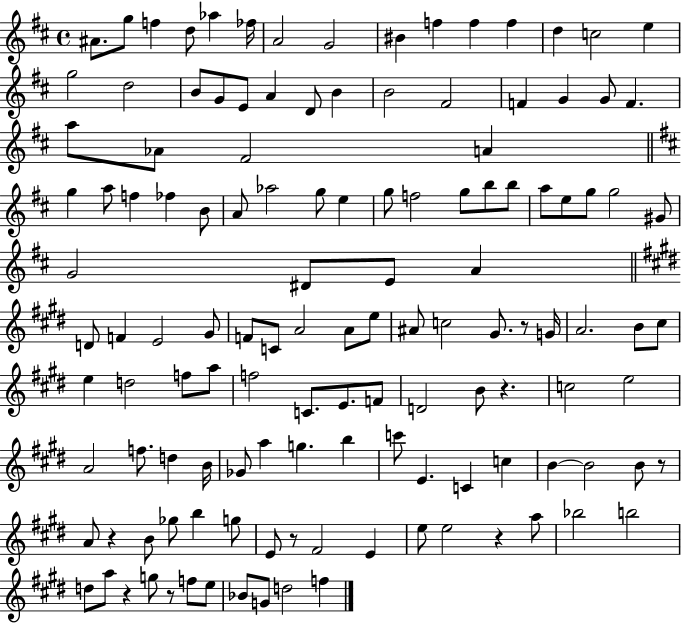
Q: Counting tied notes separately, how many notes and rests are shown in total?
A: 129